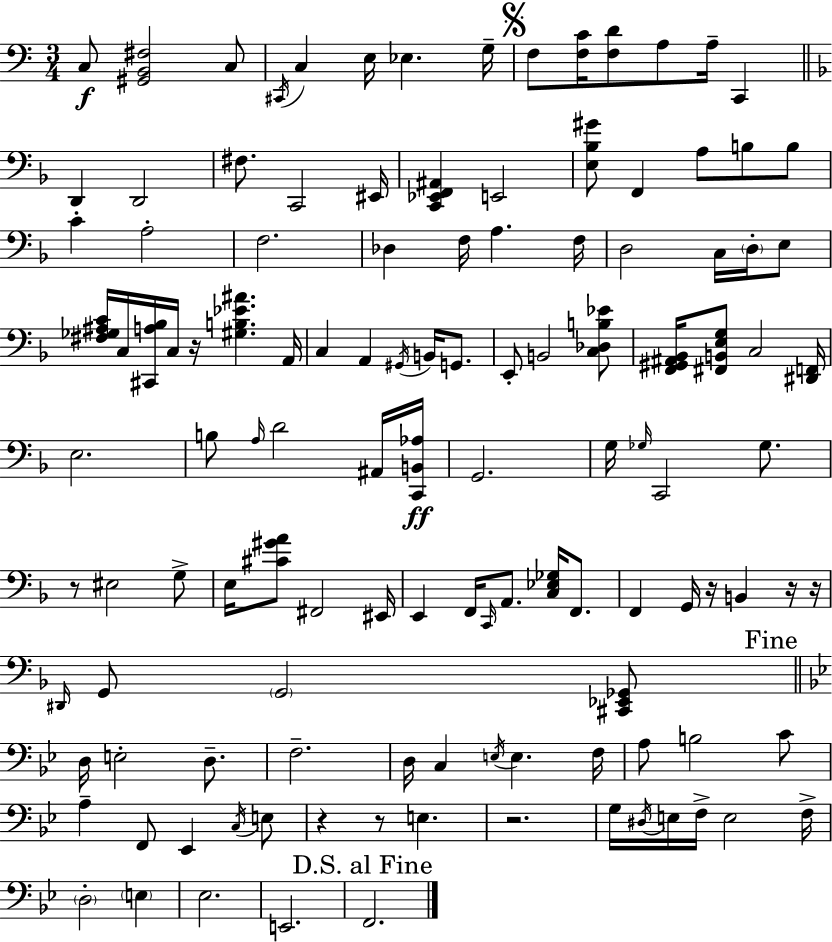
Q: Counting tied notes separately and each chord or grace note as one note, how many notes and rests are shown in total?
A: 122